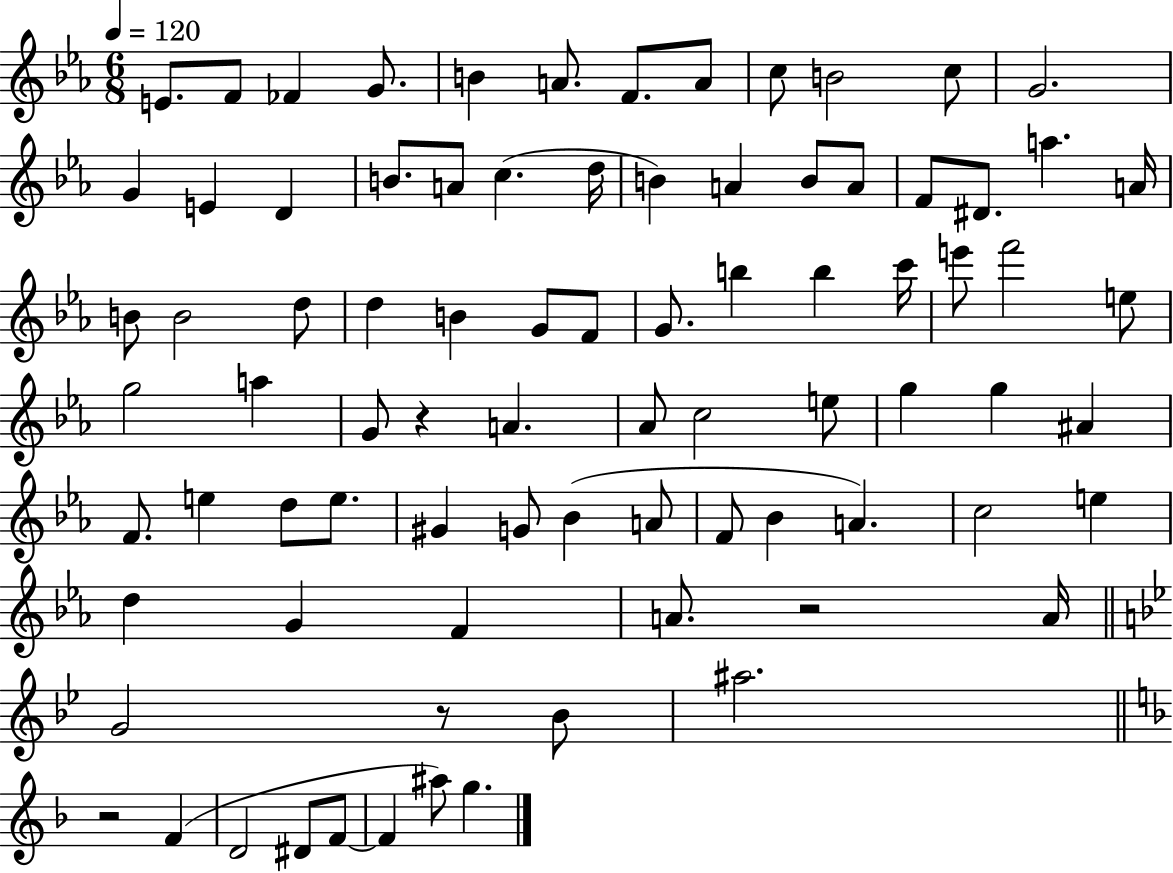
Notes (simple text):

E4/e. F4/e Fb4/q G4/e. B4/q A4/e. F4/e. A4/e C5/e B4/h C5/e G4/h. G4/q E4/q D4/q B4/e. A4/e C5/q. D5/s B4/q A4/q B4/e A4/e F4/e D#4/e. A5/q. A4/s B4/e B4/h D5/e D5/q B4/q G4/e F4/e G4/e. B5/q B5/q C6/s E6/e F6/h E5/e G5/h A5/q G4/e R/q A4/q. Ab4/e C5/h E5/e G5/q G5/q A#4/q F4/e. E5/q D5/e E5/e. G#4/q G4/e Bb4/q A4/e F4/e Bb4/q A4/q. C5/h E5/q D5/q G4/q F4/q A4/e. R/h A4/s G4/h R/e Bb4/e A#5/h. R/h F4/q D4/h D#4/e F4/e F4/q A#5/e G5/q.